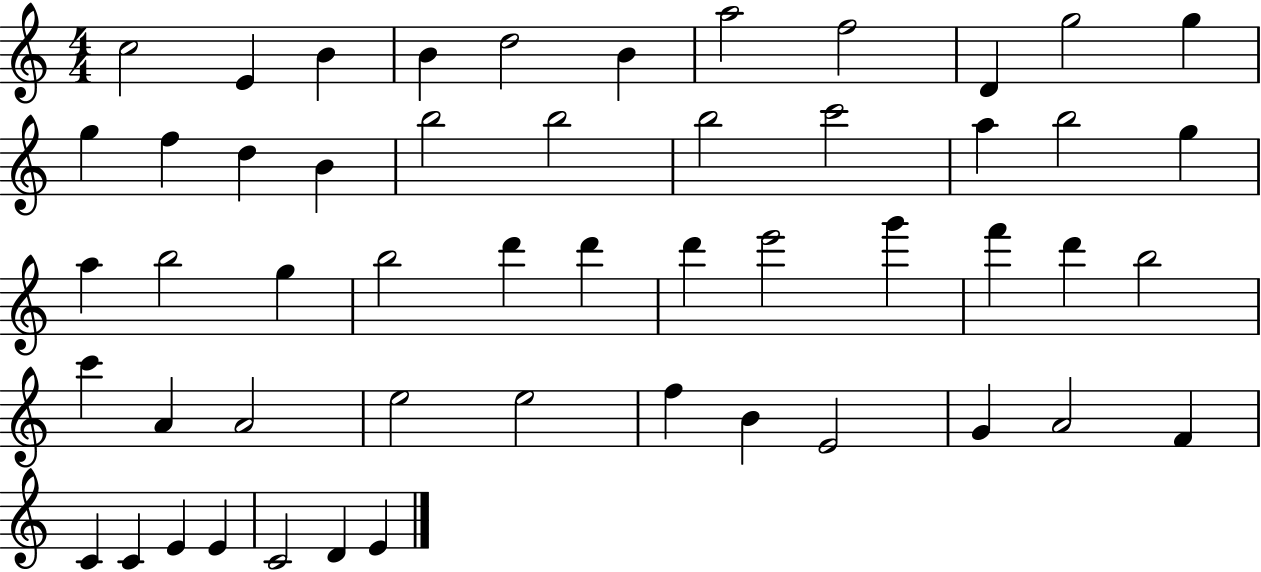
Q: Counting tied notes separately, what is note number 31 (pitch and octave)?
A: G6